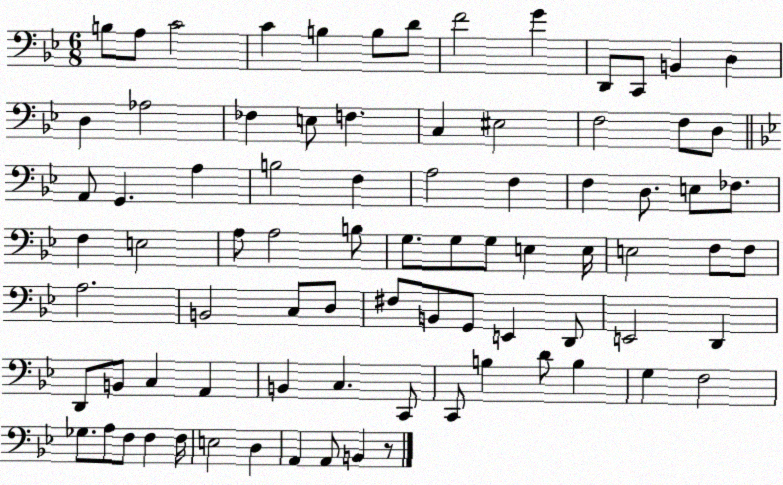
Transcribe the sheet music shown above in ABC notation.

X:1
T:
M:6/8
L:1/8
K:Bb clef=bass
=B, A, C4 | C2 =B,2 =B, D | F4 G2 | D,, C,, =B,,2 D,2 |
D,2 _A,4 | _F,2 =E, =F,3 | C,2 ^E,4 | F,4 F, D, ||
K:Bb clef=bass
A,, G,,3 A,2 | =B,4 F,2 | A,4 F,2 | F,2 D,3/2 =E, _F,3/2 |
F,2 =E,4 | A, A,4 =B, | G,3/2 G, G, =E,2 =E,/2 | =E,4 F, F, |
A,6 | =B,,4 C, D, | ^F, =B,, G,, =E,,2 D,, | =E,,4 D,,2 |
D,, =B,, C,2 A,,2 | =B,,2 C,3 C,, | C,, =B,2 D =B,2 | G,2 F,4 |
_G,3/2 A, F, F,2 F,/2 | =E,4 D,2 | A,,2 A,, =B,,2 z |]